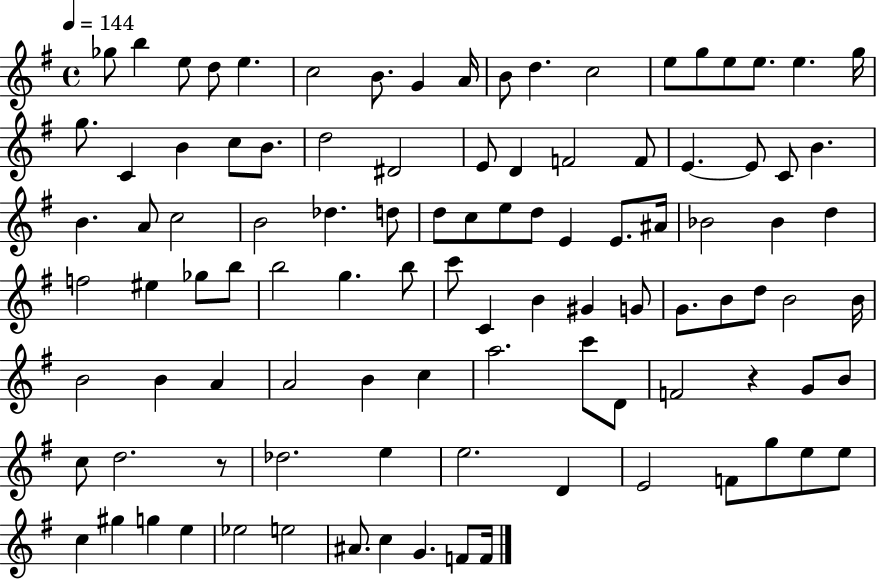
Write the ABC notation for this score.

X:1
T:
M:C
L:1/8
Q:1/4=144
K:G
_g b2 e d e3 | c4 B3/2 G2 A/2 | B d3 c4 | e g e e3/2 e3 g/2 |
g3/2 C2 B2 c B3/2 | d4 ^D4 | E D2 =F4 =F | E3- E C B3 |
B3 A c4 | B4 _d3 =d | d c e d E2 E3/2 ^A/2 | _B4 _B2 d2 |
=f4 ^e2 _g b | b4 g3 b | c' C2 B2 ^G2 =G | G3/2 B d B4 B/2 |
B4 B2 A2 | A4 B2 c2 | a6 c' D | =F4 z2 G B |
c d6 z | _d6 e2 | e6 D2 | E4 =F g e e |
c2 ^g2 =g2 e2 | _e4 =e4 | ^A3/2 c2 G3 =F =F/2 |]